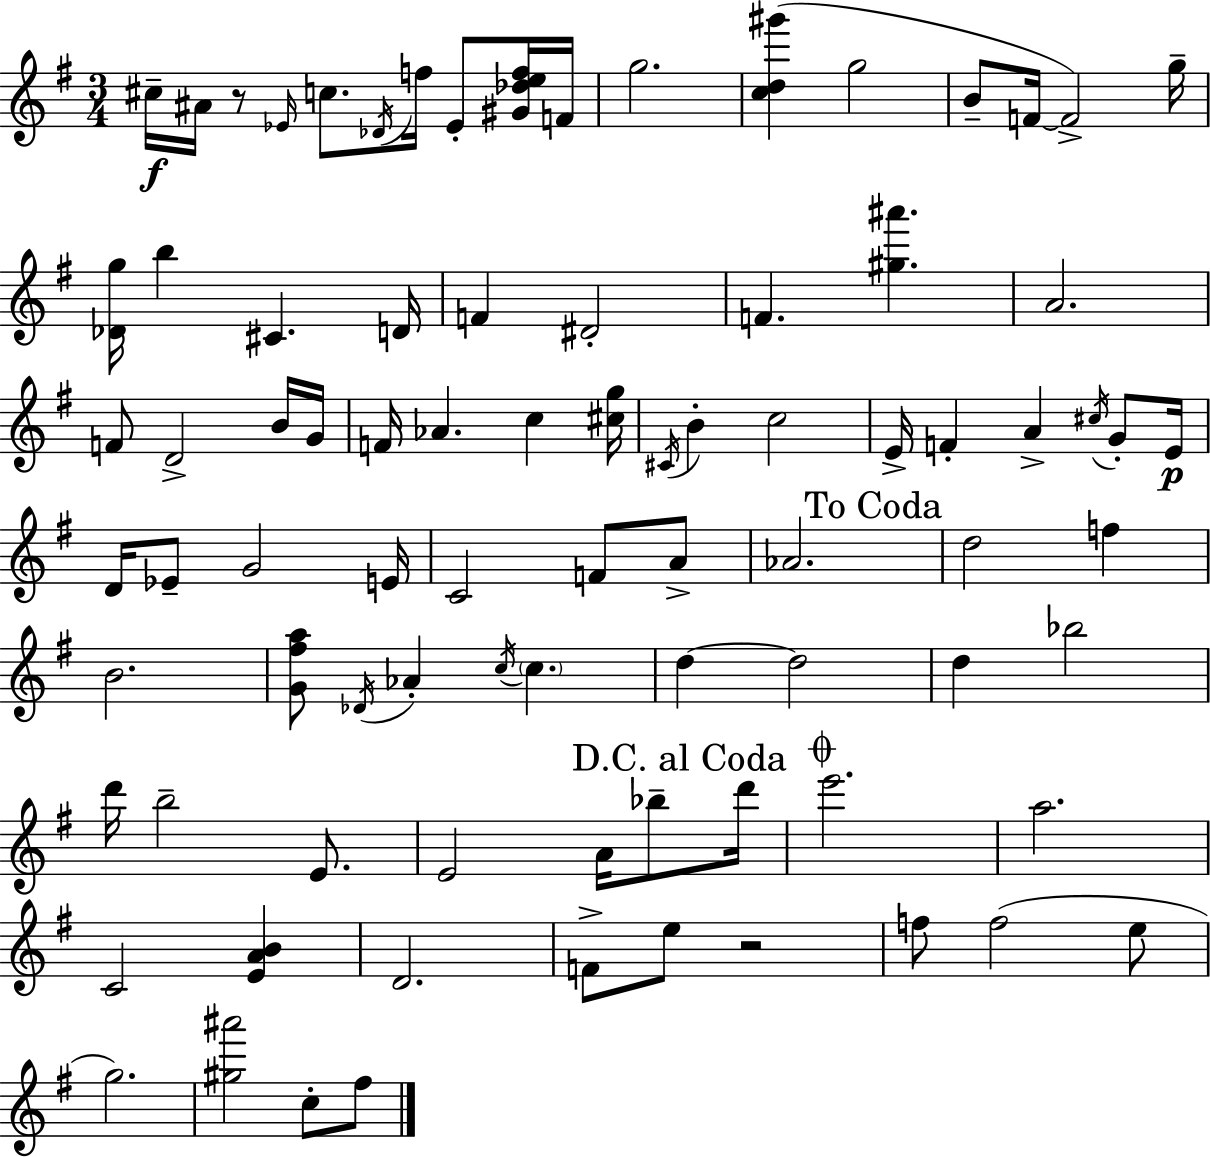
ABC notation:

X:1
T:
M:3/4
L:1/8
K:Em
!f!!tenuto!^c/2 ^A/2 z {_E/2} =c3/2 {/_D/2} =f/2 ._E [^G_d=e=f]/2 =F/2 | g6 | ([cd^g']2 =g4 | !tenuto!B =F/2- !accent!=F4) !tenuto!g/2 |
[_Dg]/2 b2 ^C3 =D/2 | =F2 .^D4 | =F3 [^g^a']3 | A6 |
=F !accent!D4 B/2 G/2 | =F/2 _A3 c2 [^cg]/2 | {/^C/2} .B2 =c4 | !accent!E/2 .=F2 !accent!A2 {/^c/2} .G !p!E/2 |
D/2 !tenuto!_E G4 =E/2 | C4 =F !accent!A | _A6 "^To Coda"| d4 =f2 |
B6 | [Gfa] {/_D/2} ._A2 {/c/2} c3 | d2- d4 | d2 _b4 |
d'/2 !tenuto!b4 E3/2 | E4 A/2 !tenuto!_b d'/2 "^D.C. al Coda"| !coda!e'6 | a6 |
C4 [EAB]2 | D6 | !accent!=F e z4 | =f (=f4 e |
g6) | [^g^a']4 .c f |]